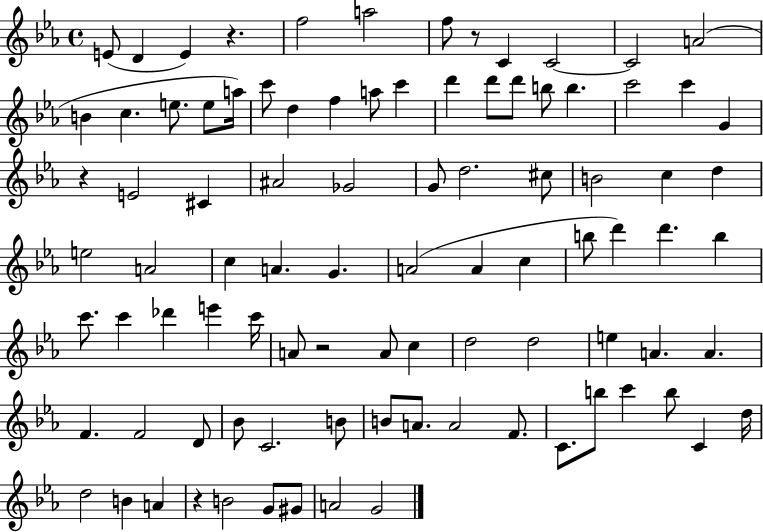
{
  \clef treble
  \time 4/4
  \defaultTimeSignature
  \key ees \major
  e'8( d'4 e'4) r4. | f''2 a''2 | f''8 r8 c'4 c'2~ | c'2 a'2( | \break b'4 c''4. e''8. e''8 a''16) | c'''8 d''4 f''4 a''8 c'''4 | d'''4 d'''8 d'''8 b''8 b''4. | c'''2 c'''4 g'4 | \break r4 e'2 cis'4 | ais'2 ges'2 | g'8 d''2. cis''8 | b'2 c''4 d''4 | \break e''2 a'2 | c''4 a'4. g'4. | a'2( a'4 c''4 | b''8 d'''4) d'''4. b''4 | \break c'''8. c'''4 des'''4 e'''4 c'''16 | a'8 r2 a'8 c''4 | d''2 d''2 | e''4 a'4. a'4. | \break f'4. f'2 d'8 | bes'8 c'2. b'8 | b'8 a'8. a'2 f'8. | c'8. b''8 c'''4 b''8 c'4 d''16 | \break d''2 b'4 a'4 | r4 b'2 g'8 gis'8 | a'2 g'2 | \bar "|."
}